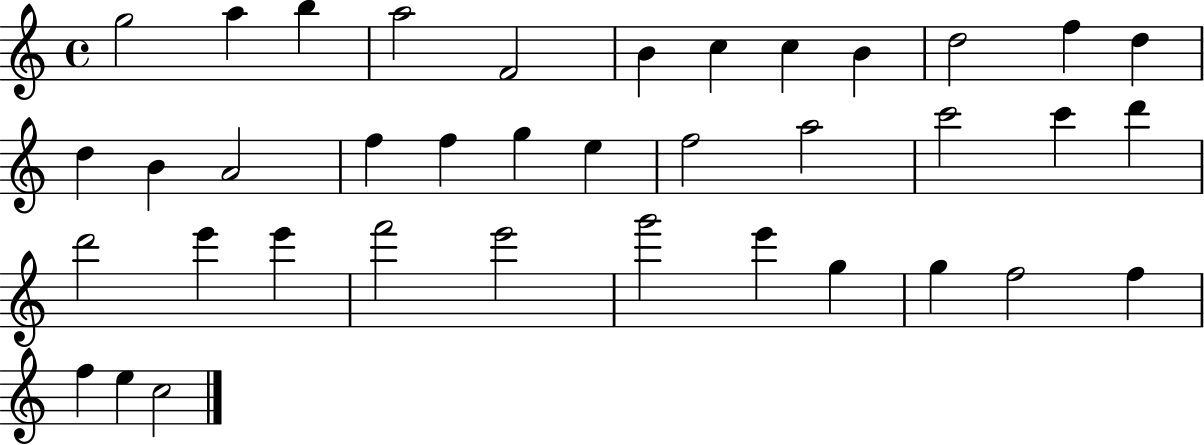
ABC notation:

X:1
T:
M:C
L:1/8
K:C
g4 a2 b2 | a4 F4 | B2 c2 c2 B2 | d4 f2 d2 |
d2 B2 A4 | f2 f2 g2 e2 | f4 a4 | c'4 c'2 d'2 |
d'4 e'2 e'2 | f'4 e'4 | g'4 e'2 g2 | g2 f4 f2 |
f2 e2 c4 |]